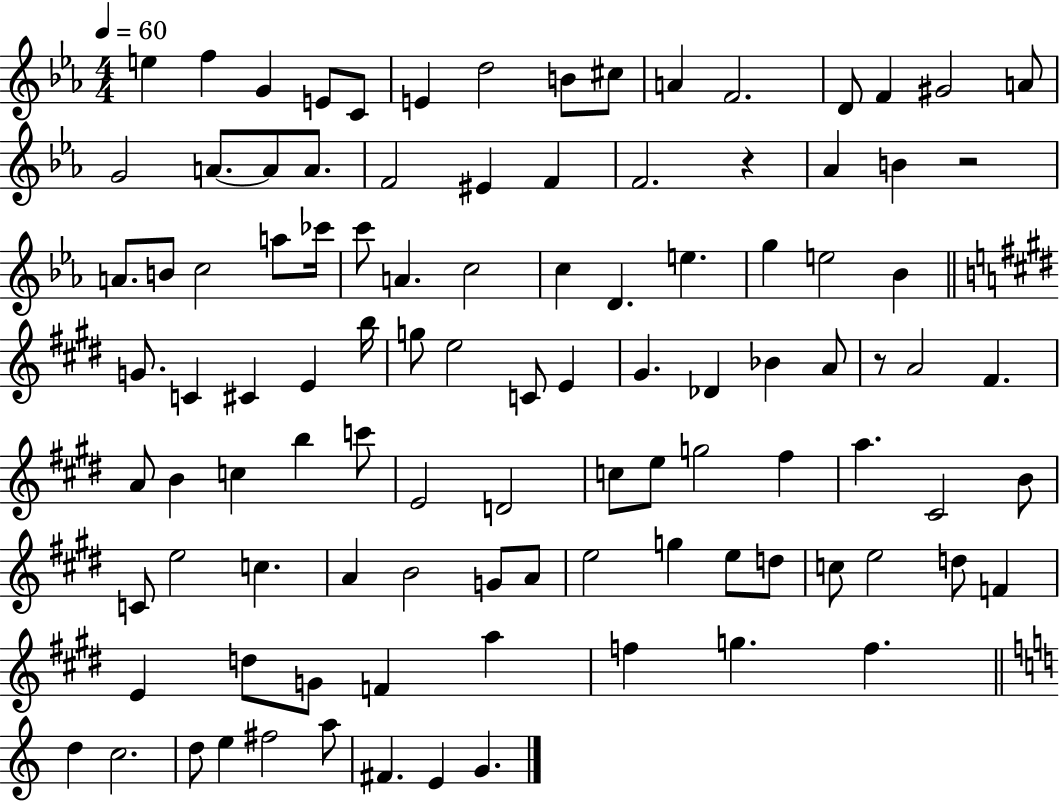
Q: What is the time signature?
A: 4/4